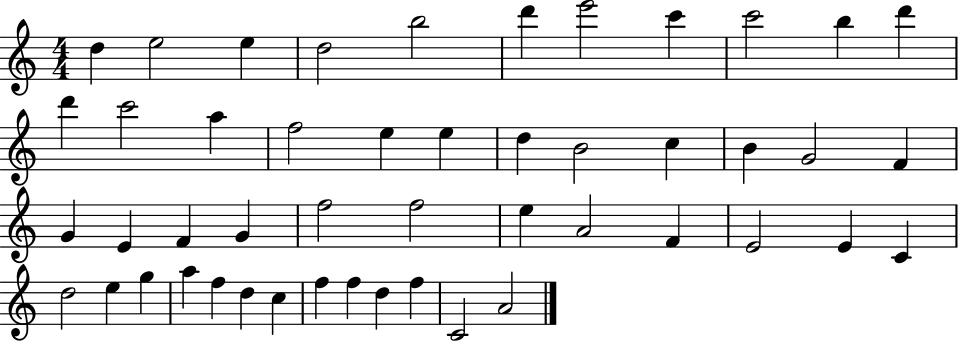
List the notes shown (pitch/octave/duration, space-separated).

D5/q E5/h E5/q D5/h B5/h D6/q E6/h C6/q C6/h B5/q D6/q D6/q C6/h A5/q F5/h E5/q E5/q D5/q B4/h C5/q B4/q G4/h F4/q G4/q E4/q F4/q G4/q F5/h F5/h E5/q A4/h F4/q E4/h E4/q C4/q D5/h E5/q G5/q A5/q F5/q D5/q C5/q F5/q F5/q D5/q F5/q C4/h A4/h